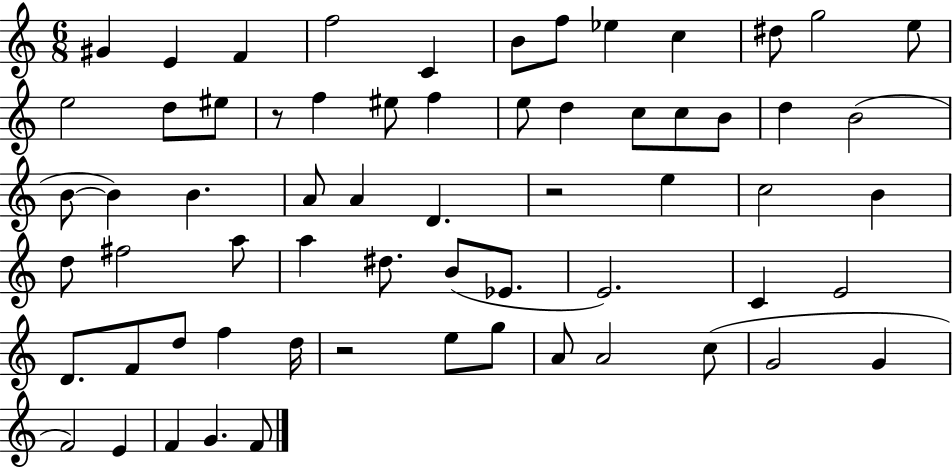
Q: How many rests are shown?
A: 3